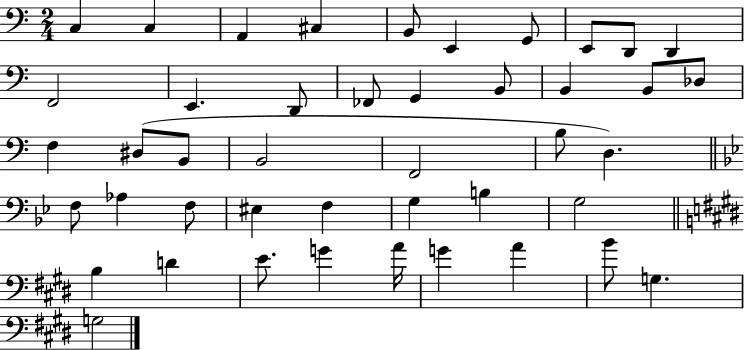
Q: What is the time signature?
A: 2/4